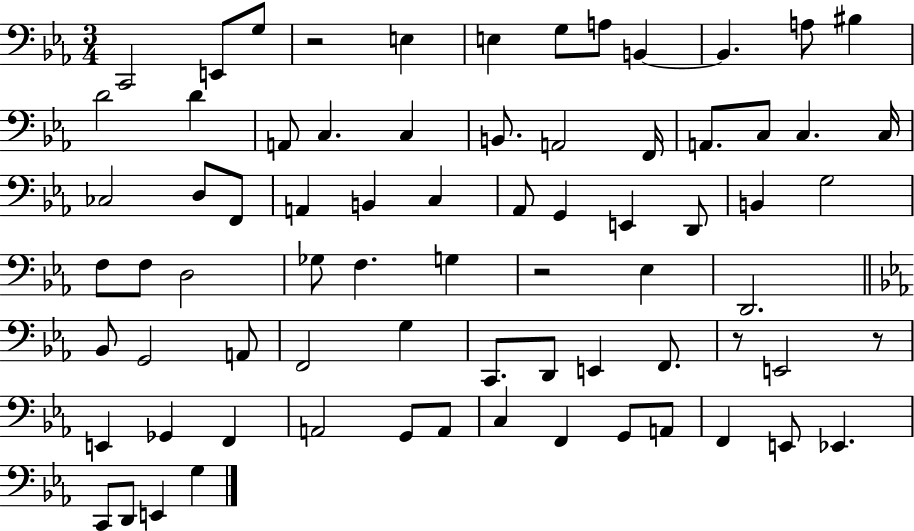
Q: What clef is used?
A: bass